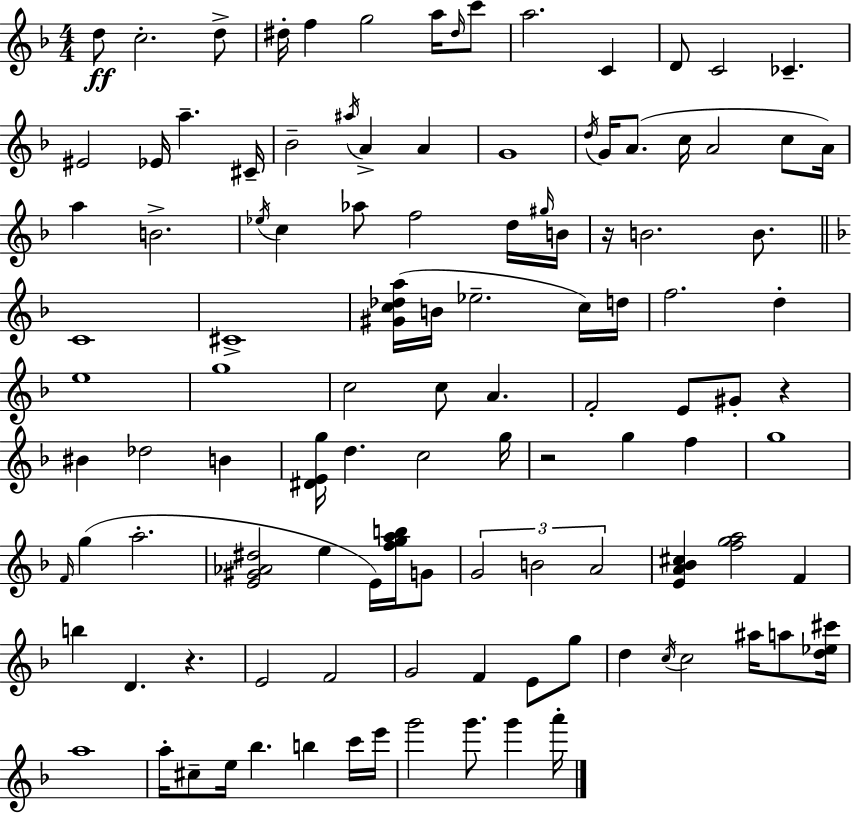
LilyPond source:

{
  \clef treble
  \numericTimeSignature
  \time 4/4
  \key f \major
  d''8\ff c''2.-. d''8-> | dis''16-. f''4 g''2 a''16 \grace { dis''16 } c'''8 | a''2. c'4 | d'8 c'2 ces'4.-- | \break eis'2 ees'16 a''4.-- cis'16-- | bes'2-- \acciaccatura { ais''16 } a'4-> a'4 | g'1 | \acciaccatura { d''16 } g'16 a'8.( c''16 a'2 c''8 a'16) | \break a''4 b'2.-> | \acciaccatura { ees''16 } c''4 aes''8 f''2 d''16 \grace { gis''16 } b'16 | r16 b'2. b'8. | \bar "||" \break \key f \major c'1 | cis'1-> | <gis' c'' des'' a''>16( b'16 ees''2.-- c''16) d''16 | f''2. d''4-. | \break e''1 | g''1 | c''2 c''8 a'4. | f'2-. e'8 gis'8-. r4 | \break bis'4 des''2 b'4 | <dis' e' g''>16 d''4. c''2 g''16 | r2 g''4 f''4 | g''1 | \break \grace { f'16 }( g''4 a''2.-. | <e' gis' aes' dis''>2 e''4 e'16) <f'' g'' a'' b''>16 g'8 | \tuplet 3/2 { g'2 b'2 a'2 } | <e' a' bes' cis''>4 <f'' g'' a''>2 f'4 | \break b''4 d'4. r4. | e'2 f'2 | g'2 f'4 e'8 g''8 | d''4 \acciaccatura { c''16 } c''2 ais''16 a''8 <d'' ees'' cis'''>16 | \break a''1 | a''16-. cis''8-- e''16 bes''4. b''4 c'''16 e'''16 | g'''2 g'''8. g'''4 a'''16-. | \bar "|."
}